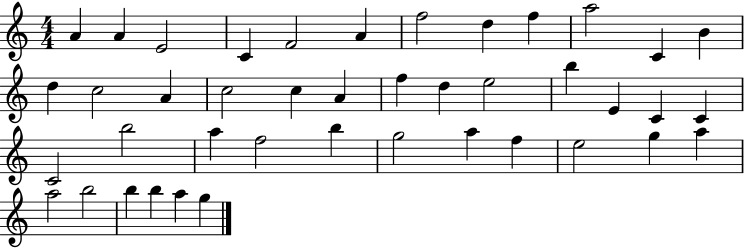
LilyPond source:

{
  \clef treble
  \numericTimeSignature
  \time 4/4
  \key c \major
  a'4 a'4 e'2 | c'4 f'2 a'4 | f''2 d''4 f''4 | a''2 c'4 b'4 | \break d''4 c''2 a'4 | c''2 c''4 a'4 | f''4 d''4 e''2 | b''4 e'4 c'4 c'4 | \break c'2 b''2 | a''4 f''2 b''4 | g''2 a''4 f''4 | e''2 g''4 a''4 | \break a''2 b''2 | b''4 b''4 a''4 g''4 | \bar "|."
}